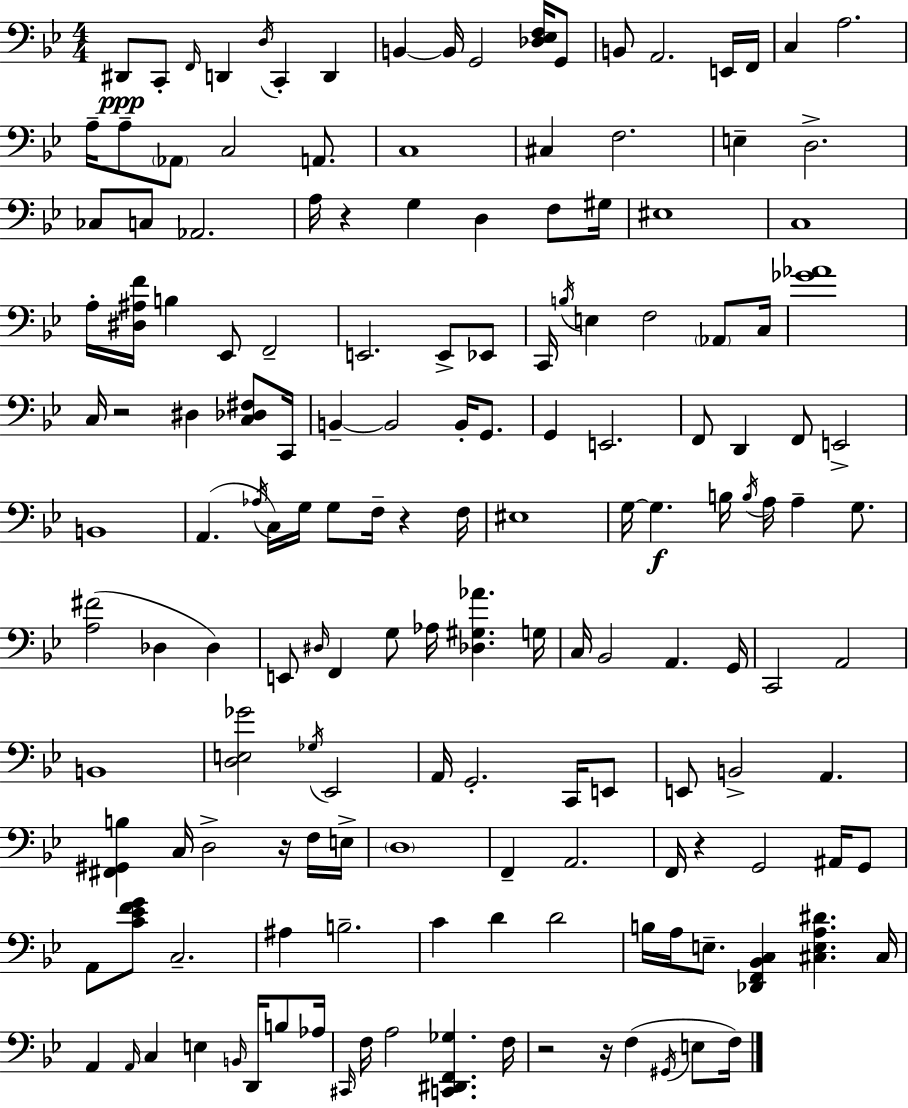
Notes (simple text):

D#2/e C2/e {F2/s} D2/q {D3/s} C2/q D2/q B2/q B2/s G2/h [Db3,Eb3,F3]/s G2/e B2/e A2/h. E2/s F2/s C3/q A3/h. A3/s A3/e Ab2/e C3/h A2/e. C3/w C#3/q F3/h. E3/q D3/h. Cb3/e C3/e Ab2/h. A3/s R/q G3/q D3/q F3/e G#3/s E#3/w C3/w A3/s [D#3,A#3,F4]/s B3/q Eb2/e F2/h E2/h. E2/e Eb2/e C2/s {B3/s} E3/q F3/h Ab2/e C3/s [Gb4,Ab4]/w C3/s R/h D#3/q [C3,Db3,F#3]/e C2/s B2/q B2/h B2/s G2/e. G2/q E2/h. F2/e D2/q F2/e E2/h B2/w A2/q. {Ab3/s} C3/s G3/s G3/e F3/s R/q F3/s E#3/w G3/s G3/q. B3/s {B3/s} A3/s A3/q G3/e. [A3,F#4]/h Db3/q Db3/q E2/e {D#3/s} F2/q G3/e Ab3/s [Db3,G#3,Ab4]/q. G3/s C3/s Bb2/h A2/q. G2/s C2/h A2/h B2/w [D3,E3,Gb4]/h {Gb3/s} Eb2/h A2/s G2/h. C2/s E2/e E2/e B2/h A2/q. [F#2,G#2,B3]/q C3/s D3/h R/s F3/s E3/s D3/w F2/q A2/h. F2/s R/q G2/h A#2/s G2/e A2/e [C4,Eb4,F4,G4]/e C3/h. A#3/q B3/h. C4/q D4/q D4/h B3/s A3/s E3/e. [Db2,F2,Bb2,C3]/q [C#3,E3,A3,D#4]/q. C#3/s A2/q {A2/s} C3/q E3/q {B2/s} D2/s B3/e Ab3/s {C#2/s} F3/s A3/h [C2,D#2,F2,Gb3]/q. F3/s R/h R/s F3/q {G#2/s} E3/e F3/s